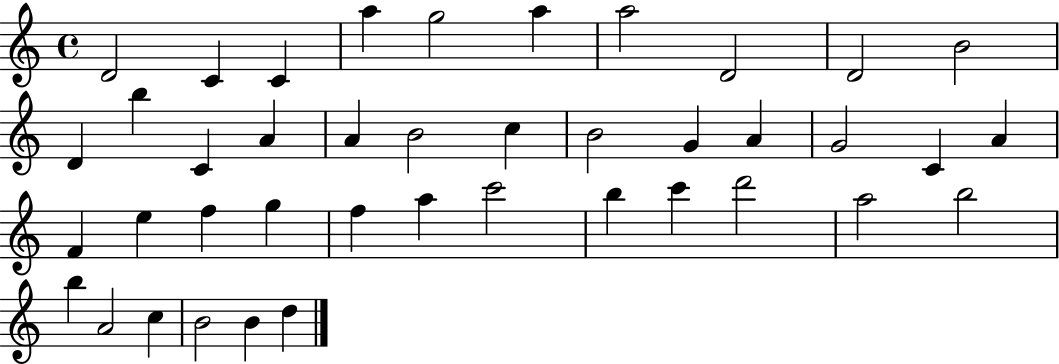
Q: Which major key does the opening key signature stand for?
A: C major